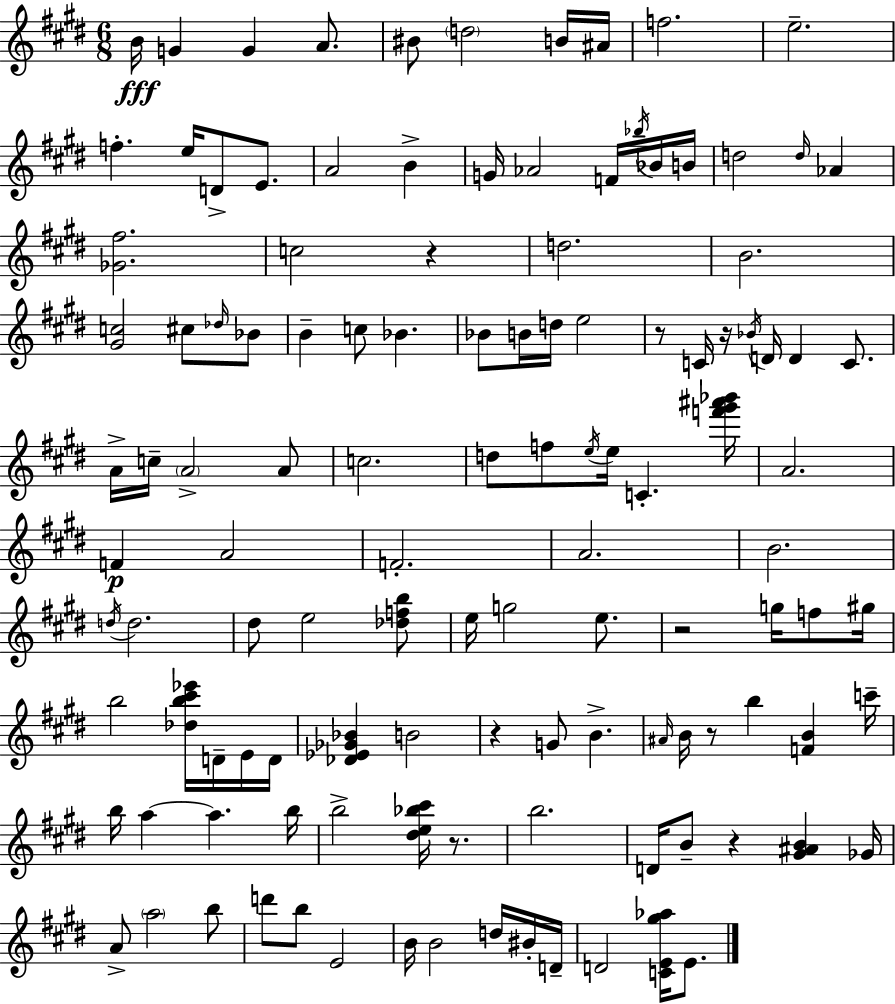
{
  \clef treble
  \numericTimeSignature
  \time 6/8
  \key e \major
  b'16\fff g'4 g'4 a'8. | bis'8 \parenthesize d''2 b'16 ais'16 | f''2. | e''2.-- | \break f''4.-. e''16 d'8-> e'8. | a'2 b'4-> | g'16 aes'2 f'16 \acciaccatura { bes''16 } bes'16 b'16 | d''2 \grace { d''16 } aes'4 | \break <ges' fis''>2. | c''2 r4 | d''2. | b'2. | \break <gis' c''>2 cis''8 \grace { des''16 } bes'8 | b'4-- c''8 bes'4. | bes'8 b'16 d''16 e''2 | r8 c'16 r16 \acciaccatura { bes'16 } d'16 d'4 c'8. | \break a'16-> c''16-- \parenthesize a'2-> a'8 | c''2. | d''8 f''8 \acciaccatura { e''16 } e''16 c'4.-. <f''' gis''' ais''' bes'''>16 | a'2. | \break f'4\p a'2 | f'2.-. | a'2. | b'2. | \break \acciaccatura { d''16 } d''2. | dis''8 e''2 <des'' f'' b''>8 | e''16 g''2 e''8. | r2 g''16 f''8 gis''16 | \break b''2 <des'' b'' cis''' ees'''>16 d'16-- e'16 d'16 | <des' ees' ges' bes'>4 b'2 | r4 g'8 b'4.-> | \grace { ais'16 } b'16 r8 b''4 <f' b'>4 c'''16-- | \break b''16 a''4~ a''4. b''16 | b''2-> <dis'' e'' bes'' cis'''>16 r8. | b''2. | d'16 b'8-- r4 <gis' ais' b'>4 ges'16 | \break a'8-> \parenthesize a''2 b''8 | d'''8 b''8 e'2 | b'16 b'2 d''16 bis'16-. d'16-- | d'2 <c' e' gis'' aes''>16 e'8. | \break \bar "|."
}